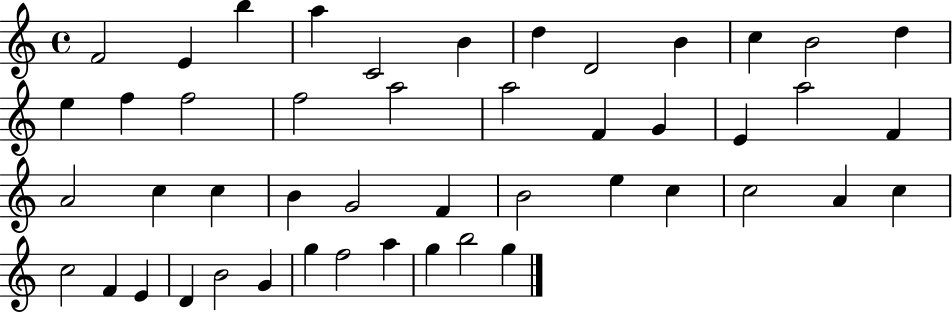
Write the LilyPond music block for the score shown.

{
  \clef treble
  \time 4/4
  \defaultTimeSignature
  \key c \major
  f'2 e'4 b''4 | a''4 c'2 b'4 | d''4 d'2 b'4 | c''4 b'2 d''4 | \break e''4 f''4 f''2 | f''2 a''2 | a''2 f'4 g'4 | e'4 a''2 f'4 | \break a'2 c''4 c''4 | b'4 g'2 f'4 | b'2 e''4 c''4 | c''2 a'4 c''4 | \break c''2 f'4 e'4 | d'4 b'2 g'4 | g''4 f''2 a''4 | g''4 b''2 g''4 | \break \bar "|."
}